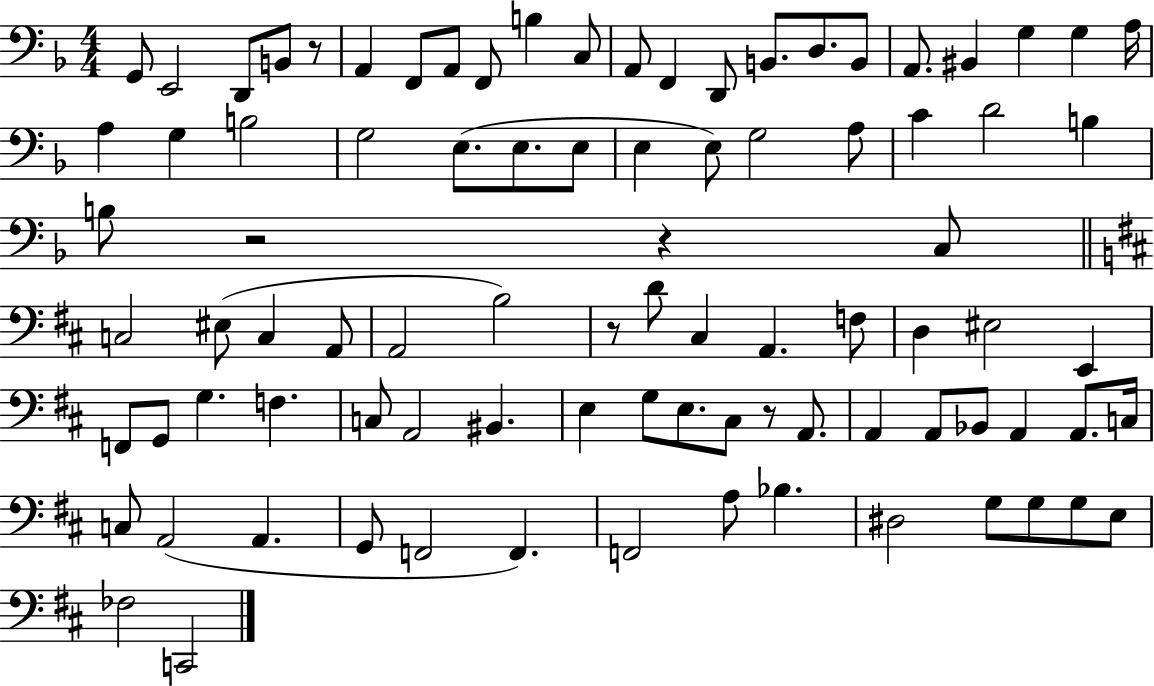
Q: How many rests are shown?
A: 5